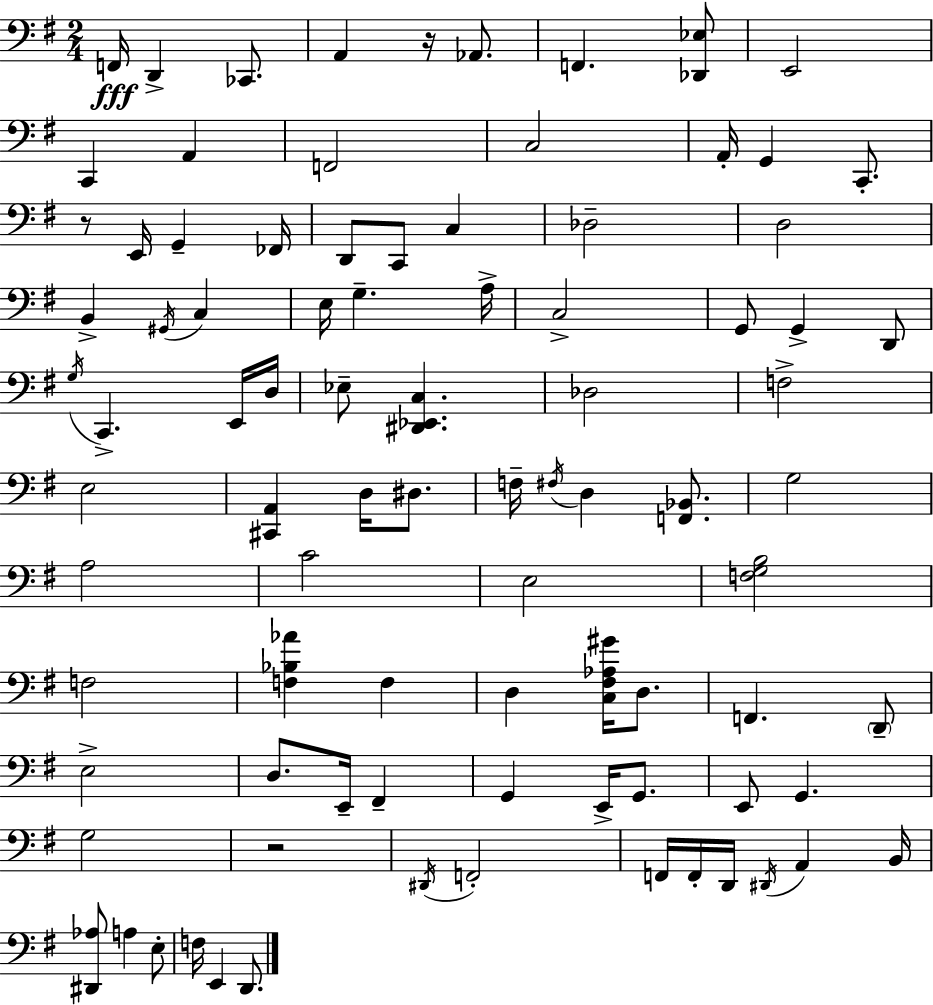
{
  \clef bass
  \numericTimeSignature
  \time 2/4
  \key e \minor
  f,16\fff d,4-> ces,8. | a,4 r16 aes,8. | f,4. <des, ees>8 | e,2 | \break c,4 a,4 | f,2 | c2 | a,16-. g,4 c,8.-. | \break r8 e,16 g,4-- fes,16 | d,8 c,8 c4 | des2-- | d2 | \break b,4-> \acciaccatura { gis,16 } c4 | e16 g4.-- a16-> | c2-> | g,8 g,4-> d,8 | \break \acciaccatura { g16 } c,4.-> e,16 d16 | ees8-- <dis, ees, c>4. | des2 | f2-> | \break e2 | <cis, a,>4 d16 dis8. | f16-- \acciaccatura { fis16 } d4 <f, bes,>8. | g2 | \break a2 | c'2 | e2 | <f g b>2 | \break f2 | <f bes aes'>4 f4 | d4 <c fis aes gis'>16 d8. | f,4. \parenthesize d,8-- | \break e2-> | d8. e,16-- fis,4-- | g,4 e,16-> g,8. | e,8 g,4. | \break g2 | r2 | \acciaccatura { dis,16 } f,2-. | f,16 f,16-. d,16 \acciaccatura { dis,16 } a,4 b,16 | \break <dis, aes>8 a4 e8-. | f16 e,4 d,8. | \bar "|."
}